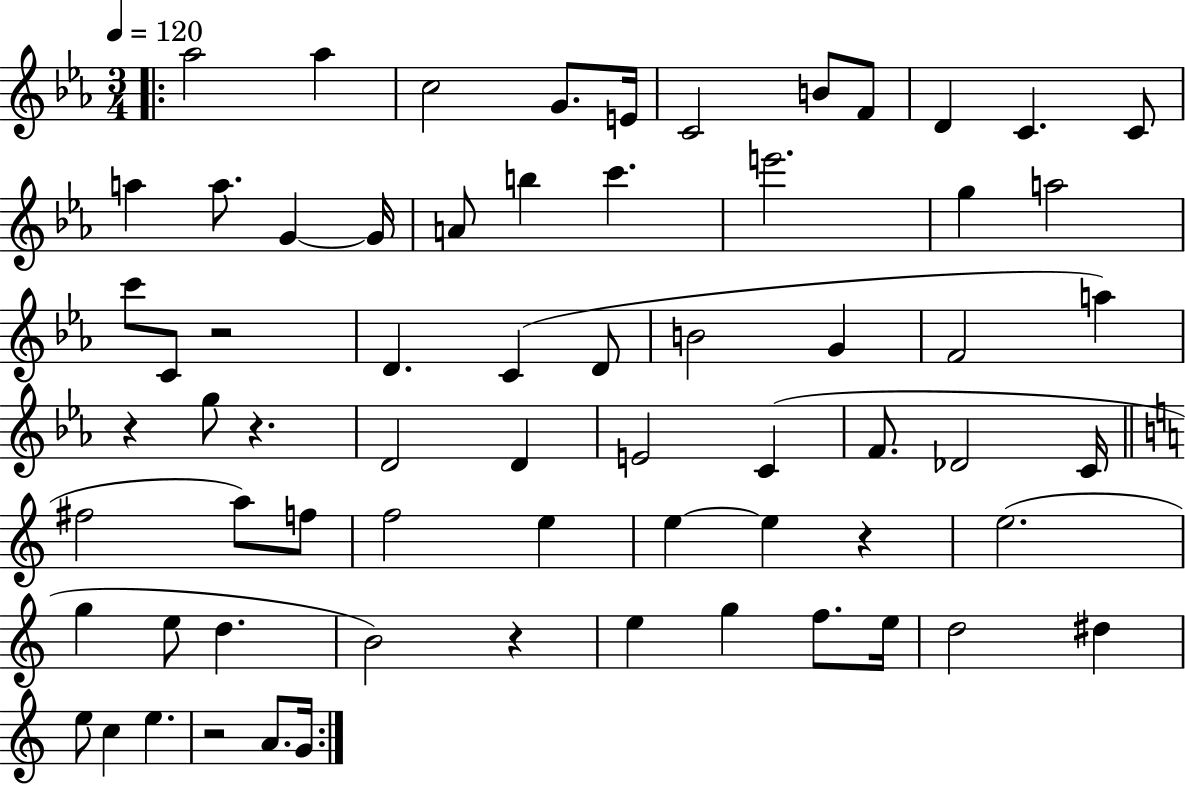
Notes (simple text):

Ab5/h Ab5/q C5/h G4/e. E4/s C4/h B4/e F4/e D4/q C4/q. C4/e A5/q A5/e. G4/q G4/s A4/e B5/q C6/q. E6/h. G5/q A5/h C6/e C4/e R/h D4/q. C4/q D4/e B4/h G4/q F4/h A5/q R/q G5/e R/q. D4/h D4/q E4/h C4/q F4/e. Db4/h C4/s F#5/h A5/e F5/e F5/h E5/q E5/q E5/q R/q E5/h. G5/q E5/e D5/q. B4/h R/q E5/q G5/q F5/e. E5/s D5/h D#5/q E5/e C5/q E5/q. R/h A4/e. G4/s